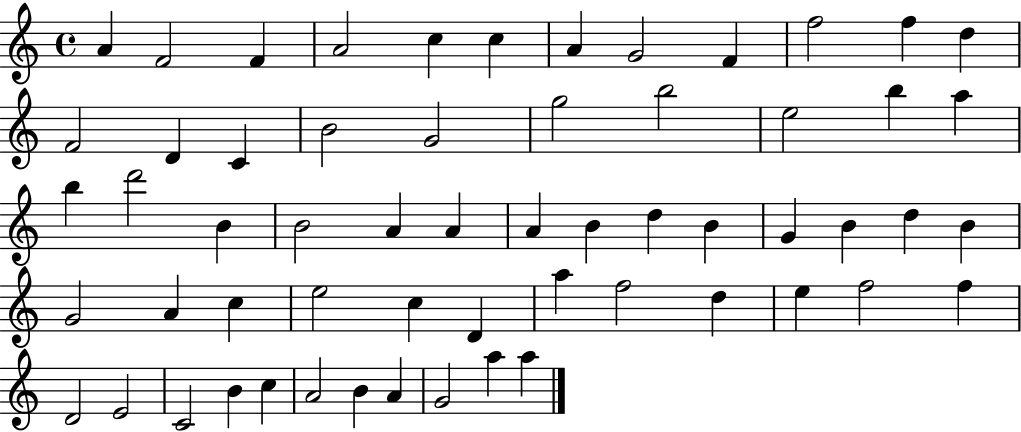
{
  \clef treble
  \time 4/4
  \defaultTimeSignature
  \key c \major
  a'4 f'2 f'4 | a'2 c''4 c''4 | a'4 g'2 f'4 | f''2 f''4 d''4 | \break f'2 d'4 c'4 | b'2 g'2 | g''2 b''2 | e''2 b''4 a''4 | \break b''4 d'''2 b'4 | b'2 a'4 a'4 | a'4 b'4 d''4 b'4 | g'4 b'4 d''4 b'4 | \break g'2 a'4 c''4 | e''2 c''4 d'4 | a''4 f''2 d''4 | e''4 f''2 f''4 | \break d'2 e'2 | c'2 b'4 c''4 | a'2 b'4 a'4 | g'2 a''4 a''4 | \break \bar "|."
}